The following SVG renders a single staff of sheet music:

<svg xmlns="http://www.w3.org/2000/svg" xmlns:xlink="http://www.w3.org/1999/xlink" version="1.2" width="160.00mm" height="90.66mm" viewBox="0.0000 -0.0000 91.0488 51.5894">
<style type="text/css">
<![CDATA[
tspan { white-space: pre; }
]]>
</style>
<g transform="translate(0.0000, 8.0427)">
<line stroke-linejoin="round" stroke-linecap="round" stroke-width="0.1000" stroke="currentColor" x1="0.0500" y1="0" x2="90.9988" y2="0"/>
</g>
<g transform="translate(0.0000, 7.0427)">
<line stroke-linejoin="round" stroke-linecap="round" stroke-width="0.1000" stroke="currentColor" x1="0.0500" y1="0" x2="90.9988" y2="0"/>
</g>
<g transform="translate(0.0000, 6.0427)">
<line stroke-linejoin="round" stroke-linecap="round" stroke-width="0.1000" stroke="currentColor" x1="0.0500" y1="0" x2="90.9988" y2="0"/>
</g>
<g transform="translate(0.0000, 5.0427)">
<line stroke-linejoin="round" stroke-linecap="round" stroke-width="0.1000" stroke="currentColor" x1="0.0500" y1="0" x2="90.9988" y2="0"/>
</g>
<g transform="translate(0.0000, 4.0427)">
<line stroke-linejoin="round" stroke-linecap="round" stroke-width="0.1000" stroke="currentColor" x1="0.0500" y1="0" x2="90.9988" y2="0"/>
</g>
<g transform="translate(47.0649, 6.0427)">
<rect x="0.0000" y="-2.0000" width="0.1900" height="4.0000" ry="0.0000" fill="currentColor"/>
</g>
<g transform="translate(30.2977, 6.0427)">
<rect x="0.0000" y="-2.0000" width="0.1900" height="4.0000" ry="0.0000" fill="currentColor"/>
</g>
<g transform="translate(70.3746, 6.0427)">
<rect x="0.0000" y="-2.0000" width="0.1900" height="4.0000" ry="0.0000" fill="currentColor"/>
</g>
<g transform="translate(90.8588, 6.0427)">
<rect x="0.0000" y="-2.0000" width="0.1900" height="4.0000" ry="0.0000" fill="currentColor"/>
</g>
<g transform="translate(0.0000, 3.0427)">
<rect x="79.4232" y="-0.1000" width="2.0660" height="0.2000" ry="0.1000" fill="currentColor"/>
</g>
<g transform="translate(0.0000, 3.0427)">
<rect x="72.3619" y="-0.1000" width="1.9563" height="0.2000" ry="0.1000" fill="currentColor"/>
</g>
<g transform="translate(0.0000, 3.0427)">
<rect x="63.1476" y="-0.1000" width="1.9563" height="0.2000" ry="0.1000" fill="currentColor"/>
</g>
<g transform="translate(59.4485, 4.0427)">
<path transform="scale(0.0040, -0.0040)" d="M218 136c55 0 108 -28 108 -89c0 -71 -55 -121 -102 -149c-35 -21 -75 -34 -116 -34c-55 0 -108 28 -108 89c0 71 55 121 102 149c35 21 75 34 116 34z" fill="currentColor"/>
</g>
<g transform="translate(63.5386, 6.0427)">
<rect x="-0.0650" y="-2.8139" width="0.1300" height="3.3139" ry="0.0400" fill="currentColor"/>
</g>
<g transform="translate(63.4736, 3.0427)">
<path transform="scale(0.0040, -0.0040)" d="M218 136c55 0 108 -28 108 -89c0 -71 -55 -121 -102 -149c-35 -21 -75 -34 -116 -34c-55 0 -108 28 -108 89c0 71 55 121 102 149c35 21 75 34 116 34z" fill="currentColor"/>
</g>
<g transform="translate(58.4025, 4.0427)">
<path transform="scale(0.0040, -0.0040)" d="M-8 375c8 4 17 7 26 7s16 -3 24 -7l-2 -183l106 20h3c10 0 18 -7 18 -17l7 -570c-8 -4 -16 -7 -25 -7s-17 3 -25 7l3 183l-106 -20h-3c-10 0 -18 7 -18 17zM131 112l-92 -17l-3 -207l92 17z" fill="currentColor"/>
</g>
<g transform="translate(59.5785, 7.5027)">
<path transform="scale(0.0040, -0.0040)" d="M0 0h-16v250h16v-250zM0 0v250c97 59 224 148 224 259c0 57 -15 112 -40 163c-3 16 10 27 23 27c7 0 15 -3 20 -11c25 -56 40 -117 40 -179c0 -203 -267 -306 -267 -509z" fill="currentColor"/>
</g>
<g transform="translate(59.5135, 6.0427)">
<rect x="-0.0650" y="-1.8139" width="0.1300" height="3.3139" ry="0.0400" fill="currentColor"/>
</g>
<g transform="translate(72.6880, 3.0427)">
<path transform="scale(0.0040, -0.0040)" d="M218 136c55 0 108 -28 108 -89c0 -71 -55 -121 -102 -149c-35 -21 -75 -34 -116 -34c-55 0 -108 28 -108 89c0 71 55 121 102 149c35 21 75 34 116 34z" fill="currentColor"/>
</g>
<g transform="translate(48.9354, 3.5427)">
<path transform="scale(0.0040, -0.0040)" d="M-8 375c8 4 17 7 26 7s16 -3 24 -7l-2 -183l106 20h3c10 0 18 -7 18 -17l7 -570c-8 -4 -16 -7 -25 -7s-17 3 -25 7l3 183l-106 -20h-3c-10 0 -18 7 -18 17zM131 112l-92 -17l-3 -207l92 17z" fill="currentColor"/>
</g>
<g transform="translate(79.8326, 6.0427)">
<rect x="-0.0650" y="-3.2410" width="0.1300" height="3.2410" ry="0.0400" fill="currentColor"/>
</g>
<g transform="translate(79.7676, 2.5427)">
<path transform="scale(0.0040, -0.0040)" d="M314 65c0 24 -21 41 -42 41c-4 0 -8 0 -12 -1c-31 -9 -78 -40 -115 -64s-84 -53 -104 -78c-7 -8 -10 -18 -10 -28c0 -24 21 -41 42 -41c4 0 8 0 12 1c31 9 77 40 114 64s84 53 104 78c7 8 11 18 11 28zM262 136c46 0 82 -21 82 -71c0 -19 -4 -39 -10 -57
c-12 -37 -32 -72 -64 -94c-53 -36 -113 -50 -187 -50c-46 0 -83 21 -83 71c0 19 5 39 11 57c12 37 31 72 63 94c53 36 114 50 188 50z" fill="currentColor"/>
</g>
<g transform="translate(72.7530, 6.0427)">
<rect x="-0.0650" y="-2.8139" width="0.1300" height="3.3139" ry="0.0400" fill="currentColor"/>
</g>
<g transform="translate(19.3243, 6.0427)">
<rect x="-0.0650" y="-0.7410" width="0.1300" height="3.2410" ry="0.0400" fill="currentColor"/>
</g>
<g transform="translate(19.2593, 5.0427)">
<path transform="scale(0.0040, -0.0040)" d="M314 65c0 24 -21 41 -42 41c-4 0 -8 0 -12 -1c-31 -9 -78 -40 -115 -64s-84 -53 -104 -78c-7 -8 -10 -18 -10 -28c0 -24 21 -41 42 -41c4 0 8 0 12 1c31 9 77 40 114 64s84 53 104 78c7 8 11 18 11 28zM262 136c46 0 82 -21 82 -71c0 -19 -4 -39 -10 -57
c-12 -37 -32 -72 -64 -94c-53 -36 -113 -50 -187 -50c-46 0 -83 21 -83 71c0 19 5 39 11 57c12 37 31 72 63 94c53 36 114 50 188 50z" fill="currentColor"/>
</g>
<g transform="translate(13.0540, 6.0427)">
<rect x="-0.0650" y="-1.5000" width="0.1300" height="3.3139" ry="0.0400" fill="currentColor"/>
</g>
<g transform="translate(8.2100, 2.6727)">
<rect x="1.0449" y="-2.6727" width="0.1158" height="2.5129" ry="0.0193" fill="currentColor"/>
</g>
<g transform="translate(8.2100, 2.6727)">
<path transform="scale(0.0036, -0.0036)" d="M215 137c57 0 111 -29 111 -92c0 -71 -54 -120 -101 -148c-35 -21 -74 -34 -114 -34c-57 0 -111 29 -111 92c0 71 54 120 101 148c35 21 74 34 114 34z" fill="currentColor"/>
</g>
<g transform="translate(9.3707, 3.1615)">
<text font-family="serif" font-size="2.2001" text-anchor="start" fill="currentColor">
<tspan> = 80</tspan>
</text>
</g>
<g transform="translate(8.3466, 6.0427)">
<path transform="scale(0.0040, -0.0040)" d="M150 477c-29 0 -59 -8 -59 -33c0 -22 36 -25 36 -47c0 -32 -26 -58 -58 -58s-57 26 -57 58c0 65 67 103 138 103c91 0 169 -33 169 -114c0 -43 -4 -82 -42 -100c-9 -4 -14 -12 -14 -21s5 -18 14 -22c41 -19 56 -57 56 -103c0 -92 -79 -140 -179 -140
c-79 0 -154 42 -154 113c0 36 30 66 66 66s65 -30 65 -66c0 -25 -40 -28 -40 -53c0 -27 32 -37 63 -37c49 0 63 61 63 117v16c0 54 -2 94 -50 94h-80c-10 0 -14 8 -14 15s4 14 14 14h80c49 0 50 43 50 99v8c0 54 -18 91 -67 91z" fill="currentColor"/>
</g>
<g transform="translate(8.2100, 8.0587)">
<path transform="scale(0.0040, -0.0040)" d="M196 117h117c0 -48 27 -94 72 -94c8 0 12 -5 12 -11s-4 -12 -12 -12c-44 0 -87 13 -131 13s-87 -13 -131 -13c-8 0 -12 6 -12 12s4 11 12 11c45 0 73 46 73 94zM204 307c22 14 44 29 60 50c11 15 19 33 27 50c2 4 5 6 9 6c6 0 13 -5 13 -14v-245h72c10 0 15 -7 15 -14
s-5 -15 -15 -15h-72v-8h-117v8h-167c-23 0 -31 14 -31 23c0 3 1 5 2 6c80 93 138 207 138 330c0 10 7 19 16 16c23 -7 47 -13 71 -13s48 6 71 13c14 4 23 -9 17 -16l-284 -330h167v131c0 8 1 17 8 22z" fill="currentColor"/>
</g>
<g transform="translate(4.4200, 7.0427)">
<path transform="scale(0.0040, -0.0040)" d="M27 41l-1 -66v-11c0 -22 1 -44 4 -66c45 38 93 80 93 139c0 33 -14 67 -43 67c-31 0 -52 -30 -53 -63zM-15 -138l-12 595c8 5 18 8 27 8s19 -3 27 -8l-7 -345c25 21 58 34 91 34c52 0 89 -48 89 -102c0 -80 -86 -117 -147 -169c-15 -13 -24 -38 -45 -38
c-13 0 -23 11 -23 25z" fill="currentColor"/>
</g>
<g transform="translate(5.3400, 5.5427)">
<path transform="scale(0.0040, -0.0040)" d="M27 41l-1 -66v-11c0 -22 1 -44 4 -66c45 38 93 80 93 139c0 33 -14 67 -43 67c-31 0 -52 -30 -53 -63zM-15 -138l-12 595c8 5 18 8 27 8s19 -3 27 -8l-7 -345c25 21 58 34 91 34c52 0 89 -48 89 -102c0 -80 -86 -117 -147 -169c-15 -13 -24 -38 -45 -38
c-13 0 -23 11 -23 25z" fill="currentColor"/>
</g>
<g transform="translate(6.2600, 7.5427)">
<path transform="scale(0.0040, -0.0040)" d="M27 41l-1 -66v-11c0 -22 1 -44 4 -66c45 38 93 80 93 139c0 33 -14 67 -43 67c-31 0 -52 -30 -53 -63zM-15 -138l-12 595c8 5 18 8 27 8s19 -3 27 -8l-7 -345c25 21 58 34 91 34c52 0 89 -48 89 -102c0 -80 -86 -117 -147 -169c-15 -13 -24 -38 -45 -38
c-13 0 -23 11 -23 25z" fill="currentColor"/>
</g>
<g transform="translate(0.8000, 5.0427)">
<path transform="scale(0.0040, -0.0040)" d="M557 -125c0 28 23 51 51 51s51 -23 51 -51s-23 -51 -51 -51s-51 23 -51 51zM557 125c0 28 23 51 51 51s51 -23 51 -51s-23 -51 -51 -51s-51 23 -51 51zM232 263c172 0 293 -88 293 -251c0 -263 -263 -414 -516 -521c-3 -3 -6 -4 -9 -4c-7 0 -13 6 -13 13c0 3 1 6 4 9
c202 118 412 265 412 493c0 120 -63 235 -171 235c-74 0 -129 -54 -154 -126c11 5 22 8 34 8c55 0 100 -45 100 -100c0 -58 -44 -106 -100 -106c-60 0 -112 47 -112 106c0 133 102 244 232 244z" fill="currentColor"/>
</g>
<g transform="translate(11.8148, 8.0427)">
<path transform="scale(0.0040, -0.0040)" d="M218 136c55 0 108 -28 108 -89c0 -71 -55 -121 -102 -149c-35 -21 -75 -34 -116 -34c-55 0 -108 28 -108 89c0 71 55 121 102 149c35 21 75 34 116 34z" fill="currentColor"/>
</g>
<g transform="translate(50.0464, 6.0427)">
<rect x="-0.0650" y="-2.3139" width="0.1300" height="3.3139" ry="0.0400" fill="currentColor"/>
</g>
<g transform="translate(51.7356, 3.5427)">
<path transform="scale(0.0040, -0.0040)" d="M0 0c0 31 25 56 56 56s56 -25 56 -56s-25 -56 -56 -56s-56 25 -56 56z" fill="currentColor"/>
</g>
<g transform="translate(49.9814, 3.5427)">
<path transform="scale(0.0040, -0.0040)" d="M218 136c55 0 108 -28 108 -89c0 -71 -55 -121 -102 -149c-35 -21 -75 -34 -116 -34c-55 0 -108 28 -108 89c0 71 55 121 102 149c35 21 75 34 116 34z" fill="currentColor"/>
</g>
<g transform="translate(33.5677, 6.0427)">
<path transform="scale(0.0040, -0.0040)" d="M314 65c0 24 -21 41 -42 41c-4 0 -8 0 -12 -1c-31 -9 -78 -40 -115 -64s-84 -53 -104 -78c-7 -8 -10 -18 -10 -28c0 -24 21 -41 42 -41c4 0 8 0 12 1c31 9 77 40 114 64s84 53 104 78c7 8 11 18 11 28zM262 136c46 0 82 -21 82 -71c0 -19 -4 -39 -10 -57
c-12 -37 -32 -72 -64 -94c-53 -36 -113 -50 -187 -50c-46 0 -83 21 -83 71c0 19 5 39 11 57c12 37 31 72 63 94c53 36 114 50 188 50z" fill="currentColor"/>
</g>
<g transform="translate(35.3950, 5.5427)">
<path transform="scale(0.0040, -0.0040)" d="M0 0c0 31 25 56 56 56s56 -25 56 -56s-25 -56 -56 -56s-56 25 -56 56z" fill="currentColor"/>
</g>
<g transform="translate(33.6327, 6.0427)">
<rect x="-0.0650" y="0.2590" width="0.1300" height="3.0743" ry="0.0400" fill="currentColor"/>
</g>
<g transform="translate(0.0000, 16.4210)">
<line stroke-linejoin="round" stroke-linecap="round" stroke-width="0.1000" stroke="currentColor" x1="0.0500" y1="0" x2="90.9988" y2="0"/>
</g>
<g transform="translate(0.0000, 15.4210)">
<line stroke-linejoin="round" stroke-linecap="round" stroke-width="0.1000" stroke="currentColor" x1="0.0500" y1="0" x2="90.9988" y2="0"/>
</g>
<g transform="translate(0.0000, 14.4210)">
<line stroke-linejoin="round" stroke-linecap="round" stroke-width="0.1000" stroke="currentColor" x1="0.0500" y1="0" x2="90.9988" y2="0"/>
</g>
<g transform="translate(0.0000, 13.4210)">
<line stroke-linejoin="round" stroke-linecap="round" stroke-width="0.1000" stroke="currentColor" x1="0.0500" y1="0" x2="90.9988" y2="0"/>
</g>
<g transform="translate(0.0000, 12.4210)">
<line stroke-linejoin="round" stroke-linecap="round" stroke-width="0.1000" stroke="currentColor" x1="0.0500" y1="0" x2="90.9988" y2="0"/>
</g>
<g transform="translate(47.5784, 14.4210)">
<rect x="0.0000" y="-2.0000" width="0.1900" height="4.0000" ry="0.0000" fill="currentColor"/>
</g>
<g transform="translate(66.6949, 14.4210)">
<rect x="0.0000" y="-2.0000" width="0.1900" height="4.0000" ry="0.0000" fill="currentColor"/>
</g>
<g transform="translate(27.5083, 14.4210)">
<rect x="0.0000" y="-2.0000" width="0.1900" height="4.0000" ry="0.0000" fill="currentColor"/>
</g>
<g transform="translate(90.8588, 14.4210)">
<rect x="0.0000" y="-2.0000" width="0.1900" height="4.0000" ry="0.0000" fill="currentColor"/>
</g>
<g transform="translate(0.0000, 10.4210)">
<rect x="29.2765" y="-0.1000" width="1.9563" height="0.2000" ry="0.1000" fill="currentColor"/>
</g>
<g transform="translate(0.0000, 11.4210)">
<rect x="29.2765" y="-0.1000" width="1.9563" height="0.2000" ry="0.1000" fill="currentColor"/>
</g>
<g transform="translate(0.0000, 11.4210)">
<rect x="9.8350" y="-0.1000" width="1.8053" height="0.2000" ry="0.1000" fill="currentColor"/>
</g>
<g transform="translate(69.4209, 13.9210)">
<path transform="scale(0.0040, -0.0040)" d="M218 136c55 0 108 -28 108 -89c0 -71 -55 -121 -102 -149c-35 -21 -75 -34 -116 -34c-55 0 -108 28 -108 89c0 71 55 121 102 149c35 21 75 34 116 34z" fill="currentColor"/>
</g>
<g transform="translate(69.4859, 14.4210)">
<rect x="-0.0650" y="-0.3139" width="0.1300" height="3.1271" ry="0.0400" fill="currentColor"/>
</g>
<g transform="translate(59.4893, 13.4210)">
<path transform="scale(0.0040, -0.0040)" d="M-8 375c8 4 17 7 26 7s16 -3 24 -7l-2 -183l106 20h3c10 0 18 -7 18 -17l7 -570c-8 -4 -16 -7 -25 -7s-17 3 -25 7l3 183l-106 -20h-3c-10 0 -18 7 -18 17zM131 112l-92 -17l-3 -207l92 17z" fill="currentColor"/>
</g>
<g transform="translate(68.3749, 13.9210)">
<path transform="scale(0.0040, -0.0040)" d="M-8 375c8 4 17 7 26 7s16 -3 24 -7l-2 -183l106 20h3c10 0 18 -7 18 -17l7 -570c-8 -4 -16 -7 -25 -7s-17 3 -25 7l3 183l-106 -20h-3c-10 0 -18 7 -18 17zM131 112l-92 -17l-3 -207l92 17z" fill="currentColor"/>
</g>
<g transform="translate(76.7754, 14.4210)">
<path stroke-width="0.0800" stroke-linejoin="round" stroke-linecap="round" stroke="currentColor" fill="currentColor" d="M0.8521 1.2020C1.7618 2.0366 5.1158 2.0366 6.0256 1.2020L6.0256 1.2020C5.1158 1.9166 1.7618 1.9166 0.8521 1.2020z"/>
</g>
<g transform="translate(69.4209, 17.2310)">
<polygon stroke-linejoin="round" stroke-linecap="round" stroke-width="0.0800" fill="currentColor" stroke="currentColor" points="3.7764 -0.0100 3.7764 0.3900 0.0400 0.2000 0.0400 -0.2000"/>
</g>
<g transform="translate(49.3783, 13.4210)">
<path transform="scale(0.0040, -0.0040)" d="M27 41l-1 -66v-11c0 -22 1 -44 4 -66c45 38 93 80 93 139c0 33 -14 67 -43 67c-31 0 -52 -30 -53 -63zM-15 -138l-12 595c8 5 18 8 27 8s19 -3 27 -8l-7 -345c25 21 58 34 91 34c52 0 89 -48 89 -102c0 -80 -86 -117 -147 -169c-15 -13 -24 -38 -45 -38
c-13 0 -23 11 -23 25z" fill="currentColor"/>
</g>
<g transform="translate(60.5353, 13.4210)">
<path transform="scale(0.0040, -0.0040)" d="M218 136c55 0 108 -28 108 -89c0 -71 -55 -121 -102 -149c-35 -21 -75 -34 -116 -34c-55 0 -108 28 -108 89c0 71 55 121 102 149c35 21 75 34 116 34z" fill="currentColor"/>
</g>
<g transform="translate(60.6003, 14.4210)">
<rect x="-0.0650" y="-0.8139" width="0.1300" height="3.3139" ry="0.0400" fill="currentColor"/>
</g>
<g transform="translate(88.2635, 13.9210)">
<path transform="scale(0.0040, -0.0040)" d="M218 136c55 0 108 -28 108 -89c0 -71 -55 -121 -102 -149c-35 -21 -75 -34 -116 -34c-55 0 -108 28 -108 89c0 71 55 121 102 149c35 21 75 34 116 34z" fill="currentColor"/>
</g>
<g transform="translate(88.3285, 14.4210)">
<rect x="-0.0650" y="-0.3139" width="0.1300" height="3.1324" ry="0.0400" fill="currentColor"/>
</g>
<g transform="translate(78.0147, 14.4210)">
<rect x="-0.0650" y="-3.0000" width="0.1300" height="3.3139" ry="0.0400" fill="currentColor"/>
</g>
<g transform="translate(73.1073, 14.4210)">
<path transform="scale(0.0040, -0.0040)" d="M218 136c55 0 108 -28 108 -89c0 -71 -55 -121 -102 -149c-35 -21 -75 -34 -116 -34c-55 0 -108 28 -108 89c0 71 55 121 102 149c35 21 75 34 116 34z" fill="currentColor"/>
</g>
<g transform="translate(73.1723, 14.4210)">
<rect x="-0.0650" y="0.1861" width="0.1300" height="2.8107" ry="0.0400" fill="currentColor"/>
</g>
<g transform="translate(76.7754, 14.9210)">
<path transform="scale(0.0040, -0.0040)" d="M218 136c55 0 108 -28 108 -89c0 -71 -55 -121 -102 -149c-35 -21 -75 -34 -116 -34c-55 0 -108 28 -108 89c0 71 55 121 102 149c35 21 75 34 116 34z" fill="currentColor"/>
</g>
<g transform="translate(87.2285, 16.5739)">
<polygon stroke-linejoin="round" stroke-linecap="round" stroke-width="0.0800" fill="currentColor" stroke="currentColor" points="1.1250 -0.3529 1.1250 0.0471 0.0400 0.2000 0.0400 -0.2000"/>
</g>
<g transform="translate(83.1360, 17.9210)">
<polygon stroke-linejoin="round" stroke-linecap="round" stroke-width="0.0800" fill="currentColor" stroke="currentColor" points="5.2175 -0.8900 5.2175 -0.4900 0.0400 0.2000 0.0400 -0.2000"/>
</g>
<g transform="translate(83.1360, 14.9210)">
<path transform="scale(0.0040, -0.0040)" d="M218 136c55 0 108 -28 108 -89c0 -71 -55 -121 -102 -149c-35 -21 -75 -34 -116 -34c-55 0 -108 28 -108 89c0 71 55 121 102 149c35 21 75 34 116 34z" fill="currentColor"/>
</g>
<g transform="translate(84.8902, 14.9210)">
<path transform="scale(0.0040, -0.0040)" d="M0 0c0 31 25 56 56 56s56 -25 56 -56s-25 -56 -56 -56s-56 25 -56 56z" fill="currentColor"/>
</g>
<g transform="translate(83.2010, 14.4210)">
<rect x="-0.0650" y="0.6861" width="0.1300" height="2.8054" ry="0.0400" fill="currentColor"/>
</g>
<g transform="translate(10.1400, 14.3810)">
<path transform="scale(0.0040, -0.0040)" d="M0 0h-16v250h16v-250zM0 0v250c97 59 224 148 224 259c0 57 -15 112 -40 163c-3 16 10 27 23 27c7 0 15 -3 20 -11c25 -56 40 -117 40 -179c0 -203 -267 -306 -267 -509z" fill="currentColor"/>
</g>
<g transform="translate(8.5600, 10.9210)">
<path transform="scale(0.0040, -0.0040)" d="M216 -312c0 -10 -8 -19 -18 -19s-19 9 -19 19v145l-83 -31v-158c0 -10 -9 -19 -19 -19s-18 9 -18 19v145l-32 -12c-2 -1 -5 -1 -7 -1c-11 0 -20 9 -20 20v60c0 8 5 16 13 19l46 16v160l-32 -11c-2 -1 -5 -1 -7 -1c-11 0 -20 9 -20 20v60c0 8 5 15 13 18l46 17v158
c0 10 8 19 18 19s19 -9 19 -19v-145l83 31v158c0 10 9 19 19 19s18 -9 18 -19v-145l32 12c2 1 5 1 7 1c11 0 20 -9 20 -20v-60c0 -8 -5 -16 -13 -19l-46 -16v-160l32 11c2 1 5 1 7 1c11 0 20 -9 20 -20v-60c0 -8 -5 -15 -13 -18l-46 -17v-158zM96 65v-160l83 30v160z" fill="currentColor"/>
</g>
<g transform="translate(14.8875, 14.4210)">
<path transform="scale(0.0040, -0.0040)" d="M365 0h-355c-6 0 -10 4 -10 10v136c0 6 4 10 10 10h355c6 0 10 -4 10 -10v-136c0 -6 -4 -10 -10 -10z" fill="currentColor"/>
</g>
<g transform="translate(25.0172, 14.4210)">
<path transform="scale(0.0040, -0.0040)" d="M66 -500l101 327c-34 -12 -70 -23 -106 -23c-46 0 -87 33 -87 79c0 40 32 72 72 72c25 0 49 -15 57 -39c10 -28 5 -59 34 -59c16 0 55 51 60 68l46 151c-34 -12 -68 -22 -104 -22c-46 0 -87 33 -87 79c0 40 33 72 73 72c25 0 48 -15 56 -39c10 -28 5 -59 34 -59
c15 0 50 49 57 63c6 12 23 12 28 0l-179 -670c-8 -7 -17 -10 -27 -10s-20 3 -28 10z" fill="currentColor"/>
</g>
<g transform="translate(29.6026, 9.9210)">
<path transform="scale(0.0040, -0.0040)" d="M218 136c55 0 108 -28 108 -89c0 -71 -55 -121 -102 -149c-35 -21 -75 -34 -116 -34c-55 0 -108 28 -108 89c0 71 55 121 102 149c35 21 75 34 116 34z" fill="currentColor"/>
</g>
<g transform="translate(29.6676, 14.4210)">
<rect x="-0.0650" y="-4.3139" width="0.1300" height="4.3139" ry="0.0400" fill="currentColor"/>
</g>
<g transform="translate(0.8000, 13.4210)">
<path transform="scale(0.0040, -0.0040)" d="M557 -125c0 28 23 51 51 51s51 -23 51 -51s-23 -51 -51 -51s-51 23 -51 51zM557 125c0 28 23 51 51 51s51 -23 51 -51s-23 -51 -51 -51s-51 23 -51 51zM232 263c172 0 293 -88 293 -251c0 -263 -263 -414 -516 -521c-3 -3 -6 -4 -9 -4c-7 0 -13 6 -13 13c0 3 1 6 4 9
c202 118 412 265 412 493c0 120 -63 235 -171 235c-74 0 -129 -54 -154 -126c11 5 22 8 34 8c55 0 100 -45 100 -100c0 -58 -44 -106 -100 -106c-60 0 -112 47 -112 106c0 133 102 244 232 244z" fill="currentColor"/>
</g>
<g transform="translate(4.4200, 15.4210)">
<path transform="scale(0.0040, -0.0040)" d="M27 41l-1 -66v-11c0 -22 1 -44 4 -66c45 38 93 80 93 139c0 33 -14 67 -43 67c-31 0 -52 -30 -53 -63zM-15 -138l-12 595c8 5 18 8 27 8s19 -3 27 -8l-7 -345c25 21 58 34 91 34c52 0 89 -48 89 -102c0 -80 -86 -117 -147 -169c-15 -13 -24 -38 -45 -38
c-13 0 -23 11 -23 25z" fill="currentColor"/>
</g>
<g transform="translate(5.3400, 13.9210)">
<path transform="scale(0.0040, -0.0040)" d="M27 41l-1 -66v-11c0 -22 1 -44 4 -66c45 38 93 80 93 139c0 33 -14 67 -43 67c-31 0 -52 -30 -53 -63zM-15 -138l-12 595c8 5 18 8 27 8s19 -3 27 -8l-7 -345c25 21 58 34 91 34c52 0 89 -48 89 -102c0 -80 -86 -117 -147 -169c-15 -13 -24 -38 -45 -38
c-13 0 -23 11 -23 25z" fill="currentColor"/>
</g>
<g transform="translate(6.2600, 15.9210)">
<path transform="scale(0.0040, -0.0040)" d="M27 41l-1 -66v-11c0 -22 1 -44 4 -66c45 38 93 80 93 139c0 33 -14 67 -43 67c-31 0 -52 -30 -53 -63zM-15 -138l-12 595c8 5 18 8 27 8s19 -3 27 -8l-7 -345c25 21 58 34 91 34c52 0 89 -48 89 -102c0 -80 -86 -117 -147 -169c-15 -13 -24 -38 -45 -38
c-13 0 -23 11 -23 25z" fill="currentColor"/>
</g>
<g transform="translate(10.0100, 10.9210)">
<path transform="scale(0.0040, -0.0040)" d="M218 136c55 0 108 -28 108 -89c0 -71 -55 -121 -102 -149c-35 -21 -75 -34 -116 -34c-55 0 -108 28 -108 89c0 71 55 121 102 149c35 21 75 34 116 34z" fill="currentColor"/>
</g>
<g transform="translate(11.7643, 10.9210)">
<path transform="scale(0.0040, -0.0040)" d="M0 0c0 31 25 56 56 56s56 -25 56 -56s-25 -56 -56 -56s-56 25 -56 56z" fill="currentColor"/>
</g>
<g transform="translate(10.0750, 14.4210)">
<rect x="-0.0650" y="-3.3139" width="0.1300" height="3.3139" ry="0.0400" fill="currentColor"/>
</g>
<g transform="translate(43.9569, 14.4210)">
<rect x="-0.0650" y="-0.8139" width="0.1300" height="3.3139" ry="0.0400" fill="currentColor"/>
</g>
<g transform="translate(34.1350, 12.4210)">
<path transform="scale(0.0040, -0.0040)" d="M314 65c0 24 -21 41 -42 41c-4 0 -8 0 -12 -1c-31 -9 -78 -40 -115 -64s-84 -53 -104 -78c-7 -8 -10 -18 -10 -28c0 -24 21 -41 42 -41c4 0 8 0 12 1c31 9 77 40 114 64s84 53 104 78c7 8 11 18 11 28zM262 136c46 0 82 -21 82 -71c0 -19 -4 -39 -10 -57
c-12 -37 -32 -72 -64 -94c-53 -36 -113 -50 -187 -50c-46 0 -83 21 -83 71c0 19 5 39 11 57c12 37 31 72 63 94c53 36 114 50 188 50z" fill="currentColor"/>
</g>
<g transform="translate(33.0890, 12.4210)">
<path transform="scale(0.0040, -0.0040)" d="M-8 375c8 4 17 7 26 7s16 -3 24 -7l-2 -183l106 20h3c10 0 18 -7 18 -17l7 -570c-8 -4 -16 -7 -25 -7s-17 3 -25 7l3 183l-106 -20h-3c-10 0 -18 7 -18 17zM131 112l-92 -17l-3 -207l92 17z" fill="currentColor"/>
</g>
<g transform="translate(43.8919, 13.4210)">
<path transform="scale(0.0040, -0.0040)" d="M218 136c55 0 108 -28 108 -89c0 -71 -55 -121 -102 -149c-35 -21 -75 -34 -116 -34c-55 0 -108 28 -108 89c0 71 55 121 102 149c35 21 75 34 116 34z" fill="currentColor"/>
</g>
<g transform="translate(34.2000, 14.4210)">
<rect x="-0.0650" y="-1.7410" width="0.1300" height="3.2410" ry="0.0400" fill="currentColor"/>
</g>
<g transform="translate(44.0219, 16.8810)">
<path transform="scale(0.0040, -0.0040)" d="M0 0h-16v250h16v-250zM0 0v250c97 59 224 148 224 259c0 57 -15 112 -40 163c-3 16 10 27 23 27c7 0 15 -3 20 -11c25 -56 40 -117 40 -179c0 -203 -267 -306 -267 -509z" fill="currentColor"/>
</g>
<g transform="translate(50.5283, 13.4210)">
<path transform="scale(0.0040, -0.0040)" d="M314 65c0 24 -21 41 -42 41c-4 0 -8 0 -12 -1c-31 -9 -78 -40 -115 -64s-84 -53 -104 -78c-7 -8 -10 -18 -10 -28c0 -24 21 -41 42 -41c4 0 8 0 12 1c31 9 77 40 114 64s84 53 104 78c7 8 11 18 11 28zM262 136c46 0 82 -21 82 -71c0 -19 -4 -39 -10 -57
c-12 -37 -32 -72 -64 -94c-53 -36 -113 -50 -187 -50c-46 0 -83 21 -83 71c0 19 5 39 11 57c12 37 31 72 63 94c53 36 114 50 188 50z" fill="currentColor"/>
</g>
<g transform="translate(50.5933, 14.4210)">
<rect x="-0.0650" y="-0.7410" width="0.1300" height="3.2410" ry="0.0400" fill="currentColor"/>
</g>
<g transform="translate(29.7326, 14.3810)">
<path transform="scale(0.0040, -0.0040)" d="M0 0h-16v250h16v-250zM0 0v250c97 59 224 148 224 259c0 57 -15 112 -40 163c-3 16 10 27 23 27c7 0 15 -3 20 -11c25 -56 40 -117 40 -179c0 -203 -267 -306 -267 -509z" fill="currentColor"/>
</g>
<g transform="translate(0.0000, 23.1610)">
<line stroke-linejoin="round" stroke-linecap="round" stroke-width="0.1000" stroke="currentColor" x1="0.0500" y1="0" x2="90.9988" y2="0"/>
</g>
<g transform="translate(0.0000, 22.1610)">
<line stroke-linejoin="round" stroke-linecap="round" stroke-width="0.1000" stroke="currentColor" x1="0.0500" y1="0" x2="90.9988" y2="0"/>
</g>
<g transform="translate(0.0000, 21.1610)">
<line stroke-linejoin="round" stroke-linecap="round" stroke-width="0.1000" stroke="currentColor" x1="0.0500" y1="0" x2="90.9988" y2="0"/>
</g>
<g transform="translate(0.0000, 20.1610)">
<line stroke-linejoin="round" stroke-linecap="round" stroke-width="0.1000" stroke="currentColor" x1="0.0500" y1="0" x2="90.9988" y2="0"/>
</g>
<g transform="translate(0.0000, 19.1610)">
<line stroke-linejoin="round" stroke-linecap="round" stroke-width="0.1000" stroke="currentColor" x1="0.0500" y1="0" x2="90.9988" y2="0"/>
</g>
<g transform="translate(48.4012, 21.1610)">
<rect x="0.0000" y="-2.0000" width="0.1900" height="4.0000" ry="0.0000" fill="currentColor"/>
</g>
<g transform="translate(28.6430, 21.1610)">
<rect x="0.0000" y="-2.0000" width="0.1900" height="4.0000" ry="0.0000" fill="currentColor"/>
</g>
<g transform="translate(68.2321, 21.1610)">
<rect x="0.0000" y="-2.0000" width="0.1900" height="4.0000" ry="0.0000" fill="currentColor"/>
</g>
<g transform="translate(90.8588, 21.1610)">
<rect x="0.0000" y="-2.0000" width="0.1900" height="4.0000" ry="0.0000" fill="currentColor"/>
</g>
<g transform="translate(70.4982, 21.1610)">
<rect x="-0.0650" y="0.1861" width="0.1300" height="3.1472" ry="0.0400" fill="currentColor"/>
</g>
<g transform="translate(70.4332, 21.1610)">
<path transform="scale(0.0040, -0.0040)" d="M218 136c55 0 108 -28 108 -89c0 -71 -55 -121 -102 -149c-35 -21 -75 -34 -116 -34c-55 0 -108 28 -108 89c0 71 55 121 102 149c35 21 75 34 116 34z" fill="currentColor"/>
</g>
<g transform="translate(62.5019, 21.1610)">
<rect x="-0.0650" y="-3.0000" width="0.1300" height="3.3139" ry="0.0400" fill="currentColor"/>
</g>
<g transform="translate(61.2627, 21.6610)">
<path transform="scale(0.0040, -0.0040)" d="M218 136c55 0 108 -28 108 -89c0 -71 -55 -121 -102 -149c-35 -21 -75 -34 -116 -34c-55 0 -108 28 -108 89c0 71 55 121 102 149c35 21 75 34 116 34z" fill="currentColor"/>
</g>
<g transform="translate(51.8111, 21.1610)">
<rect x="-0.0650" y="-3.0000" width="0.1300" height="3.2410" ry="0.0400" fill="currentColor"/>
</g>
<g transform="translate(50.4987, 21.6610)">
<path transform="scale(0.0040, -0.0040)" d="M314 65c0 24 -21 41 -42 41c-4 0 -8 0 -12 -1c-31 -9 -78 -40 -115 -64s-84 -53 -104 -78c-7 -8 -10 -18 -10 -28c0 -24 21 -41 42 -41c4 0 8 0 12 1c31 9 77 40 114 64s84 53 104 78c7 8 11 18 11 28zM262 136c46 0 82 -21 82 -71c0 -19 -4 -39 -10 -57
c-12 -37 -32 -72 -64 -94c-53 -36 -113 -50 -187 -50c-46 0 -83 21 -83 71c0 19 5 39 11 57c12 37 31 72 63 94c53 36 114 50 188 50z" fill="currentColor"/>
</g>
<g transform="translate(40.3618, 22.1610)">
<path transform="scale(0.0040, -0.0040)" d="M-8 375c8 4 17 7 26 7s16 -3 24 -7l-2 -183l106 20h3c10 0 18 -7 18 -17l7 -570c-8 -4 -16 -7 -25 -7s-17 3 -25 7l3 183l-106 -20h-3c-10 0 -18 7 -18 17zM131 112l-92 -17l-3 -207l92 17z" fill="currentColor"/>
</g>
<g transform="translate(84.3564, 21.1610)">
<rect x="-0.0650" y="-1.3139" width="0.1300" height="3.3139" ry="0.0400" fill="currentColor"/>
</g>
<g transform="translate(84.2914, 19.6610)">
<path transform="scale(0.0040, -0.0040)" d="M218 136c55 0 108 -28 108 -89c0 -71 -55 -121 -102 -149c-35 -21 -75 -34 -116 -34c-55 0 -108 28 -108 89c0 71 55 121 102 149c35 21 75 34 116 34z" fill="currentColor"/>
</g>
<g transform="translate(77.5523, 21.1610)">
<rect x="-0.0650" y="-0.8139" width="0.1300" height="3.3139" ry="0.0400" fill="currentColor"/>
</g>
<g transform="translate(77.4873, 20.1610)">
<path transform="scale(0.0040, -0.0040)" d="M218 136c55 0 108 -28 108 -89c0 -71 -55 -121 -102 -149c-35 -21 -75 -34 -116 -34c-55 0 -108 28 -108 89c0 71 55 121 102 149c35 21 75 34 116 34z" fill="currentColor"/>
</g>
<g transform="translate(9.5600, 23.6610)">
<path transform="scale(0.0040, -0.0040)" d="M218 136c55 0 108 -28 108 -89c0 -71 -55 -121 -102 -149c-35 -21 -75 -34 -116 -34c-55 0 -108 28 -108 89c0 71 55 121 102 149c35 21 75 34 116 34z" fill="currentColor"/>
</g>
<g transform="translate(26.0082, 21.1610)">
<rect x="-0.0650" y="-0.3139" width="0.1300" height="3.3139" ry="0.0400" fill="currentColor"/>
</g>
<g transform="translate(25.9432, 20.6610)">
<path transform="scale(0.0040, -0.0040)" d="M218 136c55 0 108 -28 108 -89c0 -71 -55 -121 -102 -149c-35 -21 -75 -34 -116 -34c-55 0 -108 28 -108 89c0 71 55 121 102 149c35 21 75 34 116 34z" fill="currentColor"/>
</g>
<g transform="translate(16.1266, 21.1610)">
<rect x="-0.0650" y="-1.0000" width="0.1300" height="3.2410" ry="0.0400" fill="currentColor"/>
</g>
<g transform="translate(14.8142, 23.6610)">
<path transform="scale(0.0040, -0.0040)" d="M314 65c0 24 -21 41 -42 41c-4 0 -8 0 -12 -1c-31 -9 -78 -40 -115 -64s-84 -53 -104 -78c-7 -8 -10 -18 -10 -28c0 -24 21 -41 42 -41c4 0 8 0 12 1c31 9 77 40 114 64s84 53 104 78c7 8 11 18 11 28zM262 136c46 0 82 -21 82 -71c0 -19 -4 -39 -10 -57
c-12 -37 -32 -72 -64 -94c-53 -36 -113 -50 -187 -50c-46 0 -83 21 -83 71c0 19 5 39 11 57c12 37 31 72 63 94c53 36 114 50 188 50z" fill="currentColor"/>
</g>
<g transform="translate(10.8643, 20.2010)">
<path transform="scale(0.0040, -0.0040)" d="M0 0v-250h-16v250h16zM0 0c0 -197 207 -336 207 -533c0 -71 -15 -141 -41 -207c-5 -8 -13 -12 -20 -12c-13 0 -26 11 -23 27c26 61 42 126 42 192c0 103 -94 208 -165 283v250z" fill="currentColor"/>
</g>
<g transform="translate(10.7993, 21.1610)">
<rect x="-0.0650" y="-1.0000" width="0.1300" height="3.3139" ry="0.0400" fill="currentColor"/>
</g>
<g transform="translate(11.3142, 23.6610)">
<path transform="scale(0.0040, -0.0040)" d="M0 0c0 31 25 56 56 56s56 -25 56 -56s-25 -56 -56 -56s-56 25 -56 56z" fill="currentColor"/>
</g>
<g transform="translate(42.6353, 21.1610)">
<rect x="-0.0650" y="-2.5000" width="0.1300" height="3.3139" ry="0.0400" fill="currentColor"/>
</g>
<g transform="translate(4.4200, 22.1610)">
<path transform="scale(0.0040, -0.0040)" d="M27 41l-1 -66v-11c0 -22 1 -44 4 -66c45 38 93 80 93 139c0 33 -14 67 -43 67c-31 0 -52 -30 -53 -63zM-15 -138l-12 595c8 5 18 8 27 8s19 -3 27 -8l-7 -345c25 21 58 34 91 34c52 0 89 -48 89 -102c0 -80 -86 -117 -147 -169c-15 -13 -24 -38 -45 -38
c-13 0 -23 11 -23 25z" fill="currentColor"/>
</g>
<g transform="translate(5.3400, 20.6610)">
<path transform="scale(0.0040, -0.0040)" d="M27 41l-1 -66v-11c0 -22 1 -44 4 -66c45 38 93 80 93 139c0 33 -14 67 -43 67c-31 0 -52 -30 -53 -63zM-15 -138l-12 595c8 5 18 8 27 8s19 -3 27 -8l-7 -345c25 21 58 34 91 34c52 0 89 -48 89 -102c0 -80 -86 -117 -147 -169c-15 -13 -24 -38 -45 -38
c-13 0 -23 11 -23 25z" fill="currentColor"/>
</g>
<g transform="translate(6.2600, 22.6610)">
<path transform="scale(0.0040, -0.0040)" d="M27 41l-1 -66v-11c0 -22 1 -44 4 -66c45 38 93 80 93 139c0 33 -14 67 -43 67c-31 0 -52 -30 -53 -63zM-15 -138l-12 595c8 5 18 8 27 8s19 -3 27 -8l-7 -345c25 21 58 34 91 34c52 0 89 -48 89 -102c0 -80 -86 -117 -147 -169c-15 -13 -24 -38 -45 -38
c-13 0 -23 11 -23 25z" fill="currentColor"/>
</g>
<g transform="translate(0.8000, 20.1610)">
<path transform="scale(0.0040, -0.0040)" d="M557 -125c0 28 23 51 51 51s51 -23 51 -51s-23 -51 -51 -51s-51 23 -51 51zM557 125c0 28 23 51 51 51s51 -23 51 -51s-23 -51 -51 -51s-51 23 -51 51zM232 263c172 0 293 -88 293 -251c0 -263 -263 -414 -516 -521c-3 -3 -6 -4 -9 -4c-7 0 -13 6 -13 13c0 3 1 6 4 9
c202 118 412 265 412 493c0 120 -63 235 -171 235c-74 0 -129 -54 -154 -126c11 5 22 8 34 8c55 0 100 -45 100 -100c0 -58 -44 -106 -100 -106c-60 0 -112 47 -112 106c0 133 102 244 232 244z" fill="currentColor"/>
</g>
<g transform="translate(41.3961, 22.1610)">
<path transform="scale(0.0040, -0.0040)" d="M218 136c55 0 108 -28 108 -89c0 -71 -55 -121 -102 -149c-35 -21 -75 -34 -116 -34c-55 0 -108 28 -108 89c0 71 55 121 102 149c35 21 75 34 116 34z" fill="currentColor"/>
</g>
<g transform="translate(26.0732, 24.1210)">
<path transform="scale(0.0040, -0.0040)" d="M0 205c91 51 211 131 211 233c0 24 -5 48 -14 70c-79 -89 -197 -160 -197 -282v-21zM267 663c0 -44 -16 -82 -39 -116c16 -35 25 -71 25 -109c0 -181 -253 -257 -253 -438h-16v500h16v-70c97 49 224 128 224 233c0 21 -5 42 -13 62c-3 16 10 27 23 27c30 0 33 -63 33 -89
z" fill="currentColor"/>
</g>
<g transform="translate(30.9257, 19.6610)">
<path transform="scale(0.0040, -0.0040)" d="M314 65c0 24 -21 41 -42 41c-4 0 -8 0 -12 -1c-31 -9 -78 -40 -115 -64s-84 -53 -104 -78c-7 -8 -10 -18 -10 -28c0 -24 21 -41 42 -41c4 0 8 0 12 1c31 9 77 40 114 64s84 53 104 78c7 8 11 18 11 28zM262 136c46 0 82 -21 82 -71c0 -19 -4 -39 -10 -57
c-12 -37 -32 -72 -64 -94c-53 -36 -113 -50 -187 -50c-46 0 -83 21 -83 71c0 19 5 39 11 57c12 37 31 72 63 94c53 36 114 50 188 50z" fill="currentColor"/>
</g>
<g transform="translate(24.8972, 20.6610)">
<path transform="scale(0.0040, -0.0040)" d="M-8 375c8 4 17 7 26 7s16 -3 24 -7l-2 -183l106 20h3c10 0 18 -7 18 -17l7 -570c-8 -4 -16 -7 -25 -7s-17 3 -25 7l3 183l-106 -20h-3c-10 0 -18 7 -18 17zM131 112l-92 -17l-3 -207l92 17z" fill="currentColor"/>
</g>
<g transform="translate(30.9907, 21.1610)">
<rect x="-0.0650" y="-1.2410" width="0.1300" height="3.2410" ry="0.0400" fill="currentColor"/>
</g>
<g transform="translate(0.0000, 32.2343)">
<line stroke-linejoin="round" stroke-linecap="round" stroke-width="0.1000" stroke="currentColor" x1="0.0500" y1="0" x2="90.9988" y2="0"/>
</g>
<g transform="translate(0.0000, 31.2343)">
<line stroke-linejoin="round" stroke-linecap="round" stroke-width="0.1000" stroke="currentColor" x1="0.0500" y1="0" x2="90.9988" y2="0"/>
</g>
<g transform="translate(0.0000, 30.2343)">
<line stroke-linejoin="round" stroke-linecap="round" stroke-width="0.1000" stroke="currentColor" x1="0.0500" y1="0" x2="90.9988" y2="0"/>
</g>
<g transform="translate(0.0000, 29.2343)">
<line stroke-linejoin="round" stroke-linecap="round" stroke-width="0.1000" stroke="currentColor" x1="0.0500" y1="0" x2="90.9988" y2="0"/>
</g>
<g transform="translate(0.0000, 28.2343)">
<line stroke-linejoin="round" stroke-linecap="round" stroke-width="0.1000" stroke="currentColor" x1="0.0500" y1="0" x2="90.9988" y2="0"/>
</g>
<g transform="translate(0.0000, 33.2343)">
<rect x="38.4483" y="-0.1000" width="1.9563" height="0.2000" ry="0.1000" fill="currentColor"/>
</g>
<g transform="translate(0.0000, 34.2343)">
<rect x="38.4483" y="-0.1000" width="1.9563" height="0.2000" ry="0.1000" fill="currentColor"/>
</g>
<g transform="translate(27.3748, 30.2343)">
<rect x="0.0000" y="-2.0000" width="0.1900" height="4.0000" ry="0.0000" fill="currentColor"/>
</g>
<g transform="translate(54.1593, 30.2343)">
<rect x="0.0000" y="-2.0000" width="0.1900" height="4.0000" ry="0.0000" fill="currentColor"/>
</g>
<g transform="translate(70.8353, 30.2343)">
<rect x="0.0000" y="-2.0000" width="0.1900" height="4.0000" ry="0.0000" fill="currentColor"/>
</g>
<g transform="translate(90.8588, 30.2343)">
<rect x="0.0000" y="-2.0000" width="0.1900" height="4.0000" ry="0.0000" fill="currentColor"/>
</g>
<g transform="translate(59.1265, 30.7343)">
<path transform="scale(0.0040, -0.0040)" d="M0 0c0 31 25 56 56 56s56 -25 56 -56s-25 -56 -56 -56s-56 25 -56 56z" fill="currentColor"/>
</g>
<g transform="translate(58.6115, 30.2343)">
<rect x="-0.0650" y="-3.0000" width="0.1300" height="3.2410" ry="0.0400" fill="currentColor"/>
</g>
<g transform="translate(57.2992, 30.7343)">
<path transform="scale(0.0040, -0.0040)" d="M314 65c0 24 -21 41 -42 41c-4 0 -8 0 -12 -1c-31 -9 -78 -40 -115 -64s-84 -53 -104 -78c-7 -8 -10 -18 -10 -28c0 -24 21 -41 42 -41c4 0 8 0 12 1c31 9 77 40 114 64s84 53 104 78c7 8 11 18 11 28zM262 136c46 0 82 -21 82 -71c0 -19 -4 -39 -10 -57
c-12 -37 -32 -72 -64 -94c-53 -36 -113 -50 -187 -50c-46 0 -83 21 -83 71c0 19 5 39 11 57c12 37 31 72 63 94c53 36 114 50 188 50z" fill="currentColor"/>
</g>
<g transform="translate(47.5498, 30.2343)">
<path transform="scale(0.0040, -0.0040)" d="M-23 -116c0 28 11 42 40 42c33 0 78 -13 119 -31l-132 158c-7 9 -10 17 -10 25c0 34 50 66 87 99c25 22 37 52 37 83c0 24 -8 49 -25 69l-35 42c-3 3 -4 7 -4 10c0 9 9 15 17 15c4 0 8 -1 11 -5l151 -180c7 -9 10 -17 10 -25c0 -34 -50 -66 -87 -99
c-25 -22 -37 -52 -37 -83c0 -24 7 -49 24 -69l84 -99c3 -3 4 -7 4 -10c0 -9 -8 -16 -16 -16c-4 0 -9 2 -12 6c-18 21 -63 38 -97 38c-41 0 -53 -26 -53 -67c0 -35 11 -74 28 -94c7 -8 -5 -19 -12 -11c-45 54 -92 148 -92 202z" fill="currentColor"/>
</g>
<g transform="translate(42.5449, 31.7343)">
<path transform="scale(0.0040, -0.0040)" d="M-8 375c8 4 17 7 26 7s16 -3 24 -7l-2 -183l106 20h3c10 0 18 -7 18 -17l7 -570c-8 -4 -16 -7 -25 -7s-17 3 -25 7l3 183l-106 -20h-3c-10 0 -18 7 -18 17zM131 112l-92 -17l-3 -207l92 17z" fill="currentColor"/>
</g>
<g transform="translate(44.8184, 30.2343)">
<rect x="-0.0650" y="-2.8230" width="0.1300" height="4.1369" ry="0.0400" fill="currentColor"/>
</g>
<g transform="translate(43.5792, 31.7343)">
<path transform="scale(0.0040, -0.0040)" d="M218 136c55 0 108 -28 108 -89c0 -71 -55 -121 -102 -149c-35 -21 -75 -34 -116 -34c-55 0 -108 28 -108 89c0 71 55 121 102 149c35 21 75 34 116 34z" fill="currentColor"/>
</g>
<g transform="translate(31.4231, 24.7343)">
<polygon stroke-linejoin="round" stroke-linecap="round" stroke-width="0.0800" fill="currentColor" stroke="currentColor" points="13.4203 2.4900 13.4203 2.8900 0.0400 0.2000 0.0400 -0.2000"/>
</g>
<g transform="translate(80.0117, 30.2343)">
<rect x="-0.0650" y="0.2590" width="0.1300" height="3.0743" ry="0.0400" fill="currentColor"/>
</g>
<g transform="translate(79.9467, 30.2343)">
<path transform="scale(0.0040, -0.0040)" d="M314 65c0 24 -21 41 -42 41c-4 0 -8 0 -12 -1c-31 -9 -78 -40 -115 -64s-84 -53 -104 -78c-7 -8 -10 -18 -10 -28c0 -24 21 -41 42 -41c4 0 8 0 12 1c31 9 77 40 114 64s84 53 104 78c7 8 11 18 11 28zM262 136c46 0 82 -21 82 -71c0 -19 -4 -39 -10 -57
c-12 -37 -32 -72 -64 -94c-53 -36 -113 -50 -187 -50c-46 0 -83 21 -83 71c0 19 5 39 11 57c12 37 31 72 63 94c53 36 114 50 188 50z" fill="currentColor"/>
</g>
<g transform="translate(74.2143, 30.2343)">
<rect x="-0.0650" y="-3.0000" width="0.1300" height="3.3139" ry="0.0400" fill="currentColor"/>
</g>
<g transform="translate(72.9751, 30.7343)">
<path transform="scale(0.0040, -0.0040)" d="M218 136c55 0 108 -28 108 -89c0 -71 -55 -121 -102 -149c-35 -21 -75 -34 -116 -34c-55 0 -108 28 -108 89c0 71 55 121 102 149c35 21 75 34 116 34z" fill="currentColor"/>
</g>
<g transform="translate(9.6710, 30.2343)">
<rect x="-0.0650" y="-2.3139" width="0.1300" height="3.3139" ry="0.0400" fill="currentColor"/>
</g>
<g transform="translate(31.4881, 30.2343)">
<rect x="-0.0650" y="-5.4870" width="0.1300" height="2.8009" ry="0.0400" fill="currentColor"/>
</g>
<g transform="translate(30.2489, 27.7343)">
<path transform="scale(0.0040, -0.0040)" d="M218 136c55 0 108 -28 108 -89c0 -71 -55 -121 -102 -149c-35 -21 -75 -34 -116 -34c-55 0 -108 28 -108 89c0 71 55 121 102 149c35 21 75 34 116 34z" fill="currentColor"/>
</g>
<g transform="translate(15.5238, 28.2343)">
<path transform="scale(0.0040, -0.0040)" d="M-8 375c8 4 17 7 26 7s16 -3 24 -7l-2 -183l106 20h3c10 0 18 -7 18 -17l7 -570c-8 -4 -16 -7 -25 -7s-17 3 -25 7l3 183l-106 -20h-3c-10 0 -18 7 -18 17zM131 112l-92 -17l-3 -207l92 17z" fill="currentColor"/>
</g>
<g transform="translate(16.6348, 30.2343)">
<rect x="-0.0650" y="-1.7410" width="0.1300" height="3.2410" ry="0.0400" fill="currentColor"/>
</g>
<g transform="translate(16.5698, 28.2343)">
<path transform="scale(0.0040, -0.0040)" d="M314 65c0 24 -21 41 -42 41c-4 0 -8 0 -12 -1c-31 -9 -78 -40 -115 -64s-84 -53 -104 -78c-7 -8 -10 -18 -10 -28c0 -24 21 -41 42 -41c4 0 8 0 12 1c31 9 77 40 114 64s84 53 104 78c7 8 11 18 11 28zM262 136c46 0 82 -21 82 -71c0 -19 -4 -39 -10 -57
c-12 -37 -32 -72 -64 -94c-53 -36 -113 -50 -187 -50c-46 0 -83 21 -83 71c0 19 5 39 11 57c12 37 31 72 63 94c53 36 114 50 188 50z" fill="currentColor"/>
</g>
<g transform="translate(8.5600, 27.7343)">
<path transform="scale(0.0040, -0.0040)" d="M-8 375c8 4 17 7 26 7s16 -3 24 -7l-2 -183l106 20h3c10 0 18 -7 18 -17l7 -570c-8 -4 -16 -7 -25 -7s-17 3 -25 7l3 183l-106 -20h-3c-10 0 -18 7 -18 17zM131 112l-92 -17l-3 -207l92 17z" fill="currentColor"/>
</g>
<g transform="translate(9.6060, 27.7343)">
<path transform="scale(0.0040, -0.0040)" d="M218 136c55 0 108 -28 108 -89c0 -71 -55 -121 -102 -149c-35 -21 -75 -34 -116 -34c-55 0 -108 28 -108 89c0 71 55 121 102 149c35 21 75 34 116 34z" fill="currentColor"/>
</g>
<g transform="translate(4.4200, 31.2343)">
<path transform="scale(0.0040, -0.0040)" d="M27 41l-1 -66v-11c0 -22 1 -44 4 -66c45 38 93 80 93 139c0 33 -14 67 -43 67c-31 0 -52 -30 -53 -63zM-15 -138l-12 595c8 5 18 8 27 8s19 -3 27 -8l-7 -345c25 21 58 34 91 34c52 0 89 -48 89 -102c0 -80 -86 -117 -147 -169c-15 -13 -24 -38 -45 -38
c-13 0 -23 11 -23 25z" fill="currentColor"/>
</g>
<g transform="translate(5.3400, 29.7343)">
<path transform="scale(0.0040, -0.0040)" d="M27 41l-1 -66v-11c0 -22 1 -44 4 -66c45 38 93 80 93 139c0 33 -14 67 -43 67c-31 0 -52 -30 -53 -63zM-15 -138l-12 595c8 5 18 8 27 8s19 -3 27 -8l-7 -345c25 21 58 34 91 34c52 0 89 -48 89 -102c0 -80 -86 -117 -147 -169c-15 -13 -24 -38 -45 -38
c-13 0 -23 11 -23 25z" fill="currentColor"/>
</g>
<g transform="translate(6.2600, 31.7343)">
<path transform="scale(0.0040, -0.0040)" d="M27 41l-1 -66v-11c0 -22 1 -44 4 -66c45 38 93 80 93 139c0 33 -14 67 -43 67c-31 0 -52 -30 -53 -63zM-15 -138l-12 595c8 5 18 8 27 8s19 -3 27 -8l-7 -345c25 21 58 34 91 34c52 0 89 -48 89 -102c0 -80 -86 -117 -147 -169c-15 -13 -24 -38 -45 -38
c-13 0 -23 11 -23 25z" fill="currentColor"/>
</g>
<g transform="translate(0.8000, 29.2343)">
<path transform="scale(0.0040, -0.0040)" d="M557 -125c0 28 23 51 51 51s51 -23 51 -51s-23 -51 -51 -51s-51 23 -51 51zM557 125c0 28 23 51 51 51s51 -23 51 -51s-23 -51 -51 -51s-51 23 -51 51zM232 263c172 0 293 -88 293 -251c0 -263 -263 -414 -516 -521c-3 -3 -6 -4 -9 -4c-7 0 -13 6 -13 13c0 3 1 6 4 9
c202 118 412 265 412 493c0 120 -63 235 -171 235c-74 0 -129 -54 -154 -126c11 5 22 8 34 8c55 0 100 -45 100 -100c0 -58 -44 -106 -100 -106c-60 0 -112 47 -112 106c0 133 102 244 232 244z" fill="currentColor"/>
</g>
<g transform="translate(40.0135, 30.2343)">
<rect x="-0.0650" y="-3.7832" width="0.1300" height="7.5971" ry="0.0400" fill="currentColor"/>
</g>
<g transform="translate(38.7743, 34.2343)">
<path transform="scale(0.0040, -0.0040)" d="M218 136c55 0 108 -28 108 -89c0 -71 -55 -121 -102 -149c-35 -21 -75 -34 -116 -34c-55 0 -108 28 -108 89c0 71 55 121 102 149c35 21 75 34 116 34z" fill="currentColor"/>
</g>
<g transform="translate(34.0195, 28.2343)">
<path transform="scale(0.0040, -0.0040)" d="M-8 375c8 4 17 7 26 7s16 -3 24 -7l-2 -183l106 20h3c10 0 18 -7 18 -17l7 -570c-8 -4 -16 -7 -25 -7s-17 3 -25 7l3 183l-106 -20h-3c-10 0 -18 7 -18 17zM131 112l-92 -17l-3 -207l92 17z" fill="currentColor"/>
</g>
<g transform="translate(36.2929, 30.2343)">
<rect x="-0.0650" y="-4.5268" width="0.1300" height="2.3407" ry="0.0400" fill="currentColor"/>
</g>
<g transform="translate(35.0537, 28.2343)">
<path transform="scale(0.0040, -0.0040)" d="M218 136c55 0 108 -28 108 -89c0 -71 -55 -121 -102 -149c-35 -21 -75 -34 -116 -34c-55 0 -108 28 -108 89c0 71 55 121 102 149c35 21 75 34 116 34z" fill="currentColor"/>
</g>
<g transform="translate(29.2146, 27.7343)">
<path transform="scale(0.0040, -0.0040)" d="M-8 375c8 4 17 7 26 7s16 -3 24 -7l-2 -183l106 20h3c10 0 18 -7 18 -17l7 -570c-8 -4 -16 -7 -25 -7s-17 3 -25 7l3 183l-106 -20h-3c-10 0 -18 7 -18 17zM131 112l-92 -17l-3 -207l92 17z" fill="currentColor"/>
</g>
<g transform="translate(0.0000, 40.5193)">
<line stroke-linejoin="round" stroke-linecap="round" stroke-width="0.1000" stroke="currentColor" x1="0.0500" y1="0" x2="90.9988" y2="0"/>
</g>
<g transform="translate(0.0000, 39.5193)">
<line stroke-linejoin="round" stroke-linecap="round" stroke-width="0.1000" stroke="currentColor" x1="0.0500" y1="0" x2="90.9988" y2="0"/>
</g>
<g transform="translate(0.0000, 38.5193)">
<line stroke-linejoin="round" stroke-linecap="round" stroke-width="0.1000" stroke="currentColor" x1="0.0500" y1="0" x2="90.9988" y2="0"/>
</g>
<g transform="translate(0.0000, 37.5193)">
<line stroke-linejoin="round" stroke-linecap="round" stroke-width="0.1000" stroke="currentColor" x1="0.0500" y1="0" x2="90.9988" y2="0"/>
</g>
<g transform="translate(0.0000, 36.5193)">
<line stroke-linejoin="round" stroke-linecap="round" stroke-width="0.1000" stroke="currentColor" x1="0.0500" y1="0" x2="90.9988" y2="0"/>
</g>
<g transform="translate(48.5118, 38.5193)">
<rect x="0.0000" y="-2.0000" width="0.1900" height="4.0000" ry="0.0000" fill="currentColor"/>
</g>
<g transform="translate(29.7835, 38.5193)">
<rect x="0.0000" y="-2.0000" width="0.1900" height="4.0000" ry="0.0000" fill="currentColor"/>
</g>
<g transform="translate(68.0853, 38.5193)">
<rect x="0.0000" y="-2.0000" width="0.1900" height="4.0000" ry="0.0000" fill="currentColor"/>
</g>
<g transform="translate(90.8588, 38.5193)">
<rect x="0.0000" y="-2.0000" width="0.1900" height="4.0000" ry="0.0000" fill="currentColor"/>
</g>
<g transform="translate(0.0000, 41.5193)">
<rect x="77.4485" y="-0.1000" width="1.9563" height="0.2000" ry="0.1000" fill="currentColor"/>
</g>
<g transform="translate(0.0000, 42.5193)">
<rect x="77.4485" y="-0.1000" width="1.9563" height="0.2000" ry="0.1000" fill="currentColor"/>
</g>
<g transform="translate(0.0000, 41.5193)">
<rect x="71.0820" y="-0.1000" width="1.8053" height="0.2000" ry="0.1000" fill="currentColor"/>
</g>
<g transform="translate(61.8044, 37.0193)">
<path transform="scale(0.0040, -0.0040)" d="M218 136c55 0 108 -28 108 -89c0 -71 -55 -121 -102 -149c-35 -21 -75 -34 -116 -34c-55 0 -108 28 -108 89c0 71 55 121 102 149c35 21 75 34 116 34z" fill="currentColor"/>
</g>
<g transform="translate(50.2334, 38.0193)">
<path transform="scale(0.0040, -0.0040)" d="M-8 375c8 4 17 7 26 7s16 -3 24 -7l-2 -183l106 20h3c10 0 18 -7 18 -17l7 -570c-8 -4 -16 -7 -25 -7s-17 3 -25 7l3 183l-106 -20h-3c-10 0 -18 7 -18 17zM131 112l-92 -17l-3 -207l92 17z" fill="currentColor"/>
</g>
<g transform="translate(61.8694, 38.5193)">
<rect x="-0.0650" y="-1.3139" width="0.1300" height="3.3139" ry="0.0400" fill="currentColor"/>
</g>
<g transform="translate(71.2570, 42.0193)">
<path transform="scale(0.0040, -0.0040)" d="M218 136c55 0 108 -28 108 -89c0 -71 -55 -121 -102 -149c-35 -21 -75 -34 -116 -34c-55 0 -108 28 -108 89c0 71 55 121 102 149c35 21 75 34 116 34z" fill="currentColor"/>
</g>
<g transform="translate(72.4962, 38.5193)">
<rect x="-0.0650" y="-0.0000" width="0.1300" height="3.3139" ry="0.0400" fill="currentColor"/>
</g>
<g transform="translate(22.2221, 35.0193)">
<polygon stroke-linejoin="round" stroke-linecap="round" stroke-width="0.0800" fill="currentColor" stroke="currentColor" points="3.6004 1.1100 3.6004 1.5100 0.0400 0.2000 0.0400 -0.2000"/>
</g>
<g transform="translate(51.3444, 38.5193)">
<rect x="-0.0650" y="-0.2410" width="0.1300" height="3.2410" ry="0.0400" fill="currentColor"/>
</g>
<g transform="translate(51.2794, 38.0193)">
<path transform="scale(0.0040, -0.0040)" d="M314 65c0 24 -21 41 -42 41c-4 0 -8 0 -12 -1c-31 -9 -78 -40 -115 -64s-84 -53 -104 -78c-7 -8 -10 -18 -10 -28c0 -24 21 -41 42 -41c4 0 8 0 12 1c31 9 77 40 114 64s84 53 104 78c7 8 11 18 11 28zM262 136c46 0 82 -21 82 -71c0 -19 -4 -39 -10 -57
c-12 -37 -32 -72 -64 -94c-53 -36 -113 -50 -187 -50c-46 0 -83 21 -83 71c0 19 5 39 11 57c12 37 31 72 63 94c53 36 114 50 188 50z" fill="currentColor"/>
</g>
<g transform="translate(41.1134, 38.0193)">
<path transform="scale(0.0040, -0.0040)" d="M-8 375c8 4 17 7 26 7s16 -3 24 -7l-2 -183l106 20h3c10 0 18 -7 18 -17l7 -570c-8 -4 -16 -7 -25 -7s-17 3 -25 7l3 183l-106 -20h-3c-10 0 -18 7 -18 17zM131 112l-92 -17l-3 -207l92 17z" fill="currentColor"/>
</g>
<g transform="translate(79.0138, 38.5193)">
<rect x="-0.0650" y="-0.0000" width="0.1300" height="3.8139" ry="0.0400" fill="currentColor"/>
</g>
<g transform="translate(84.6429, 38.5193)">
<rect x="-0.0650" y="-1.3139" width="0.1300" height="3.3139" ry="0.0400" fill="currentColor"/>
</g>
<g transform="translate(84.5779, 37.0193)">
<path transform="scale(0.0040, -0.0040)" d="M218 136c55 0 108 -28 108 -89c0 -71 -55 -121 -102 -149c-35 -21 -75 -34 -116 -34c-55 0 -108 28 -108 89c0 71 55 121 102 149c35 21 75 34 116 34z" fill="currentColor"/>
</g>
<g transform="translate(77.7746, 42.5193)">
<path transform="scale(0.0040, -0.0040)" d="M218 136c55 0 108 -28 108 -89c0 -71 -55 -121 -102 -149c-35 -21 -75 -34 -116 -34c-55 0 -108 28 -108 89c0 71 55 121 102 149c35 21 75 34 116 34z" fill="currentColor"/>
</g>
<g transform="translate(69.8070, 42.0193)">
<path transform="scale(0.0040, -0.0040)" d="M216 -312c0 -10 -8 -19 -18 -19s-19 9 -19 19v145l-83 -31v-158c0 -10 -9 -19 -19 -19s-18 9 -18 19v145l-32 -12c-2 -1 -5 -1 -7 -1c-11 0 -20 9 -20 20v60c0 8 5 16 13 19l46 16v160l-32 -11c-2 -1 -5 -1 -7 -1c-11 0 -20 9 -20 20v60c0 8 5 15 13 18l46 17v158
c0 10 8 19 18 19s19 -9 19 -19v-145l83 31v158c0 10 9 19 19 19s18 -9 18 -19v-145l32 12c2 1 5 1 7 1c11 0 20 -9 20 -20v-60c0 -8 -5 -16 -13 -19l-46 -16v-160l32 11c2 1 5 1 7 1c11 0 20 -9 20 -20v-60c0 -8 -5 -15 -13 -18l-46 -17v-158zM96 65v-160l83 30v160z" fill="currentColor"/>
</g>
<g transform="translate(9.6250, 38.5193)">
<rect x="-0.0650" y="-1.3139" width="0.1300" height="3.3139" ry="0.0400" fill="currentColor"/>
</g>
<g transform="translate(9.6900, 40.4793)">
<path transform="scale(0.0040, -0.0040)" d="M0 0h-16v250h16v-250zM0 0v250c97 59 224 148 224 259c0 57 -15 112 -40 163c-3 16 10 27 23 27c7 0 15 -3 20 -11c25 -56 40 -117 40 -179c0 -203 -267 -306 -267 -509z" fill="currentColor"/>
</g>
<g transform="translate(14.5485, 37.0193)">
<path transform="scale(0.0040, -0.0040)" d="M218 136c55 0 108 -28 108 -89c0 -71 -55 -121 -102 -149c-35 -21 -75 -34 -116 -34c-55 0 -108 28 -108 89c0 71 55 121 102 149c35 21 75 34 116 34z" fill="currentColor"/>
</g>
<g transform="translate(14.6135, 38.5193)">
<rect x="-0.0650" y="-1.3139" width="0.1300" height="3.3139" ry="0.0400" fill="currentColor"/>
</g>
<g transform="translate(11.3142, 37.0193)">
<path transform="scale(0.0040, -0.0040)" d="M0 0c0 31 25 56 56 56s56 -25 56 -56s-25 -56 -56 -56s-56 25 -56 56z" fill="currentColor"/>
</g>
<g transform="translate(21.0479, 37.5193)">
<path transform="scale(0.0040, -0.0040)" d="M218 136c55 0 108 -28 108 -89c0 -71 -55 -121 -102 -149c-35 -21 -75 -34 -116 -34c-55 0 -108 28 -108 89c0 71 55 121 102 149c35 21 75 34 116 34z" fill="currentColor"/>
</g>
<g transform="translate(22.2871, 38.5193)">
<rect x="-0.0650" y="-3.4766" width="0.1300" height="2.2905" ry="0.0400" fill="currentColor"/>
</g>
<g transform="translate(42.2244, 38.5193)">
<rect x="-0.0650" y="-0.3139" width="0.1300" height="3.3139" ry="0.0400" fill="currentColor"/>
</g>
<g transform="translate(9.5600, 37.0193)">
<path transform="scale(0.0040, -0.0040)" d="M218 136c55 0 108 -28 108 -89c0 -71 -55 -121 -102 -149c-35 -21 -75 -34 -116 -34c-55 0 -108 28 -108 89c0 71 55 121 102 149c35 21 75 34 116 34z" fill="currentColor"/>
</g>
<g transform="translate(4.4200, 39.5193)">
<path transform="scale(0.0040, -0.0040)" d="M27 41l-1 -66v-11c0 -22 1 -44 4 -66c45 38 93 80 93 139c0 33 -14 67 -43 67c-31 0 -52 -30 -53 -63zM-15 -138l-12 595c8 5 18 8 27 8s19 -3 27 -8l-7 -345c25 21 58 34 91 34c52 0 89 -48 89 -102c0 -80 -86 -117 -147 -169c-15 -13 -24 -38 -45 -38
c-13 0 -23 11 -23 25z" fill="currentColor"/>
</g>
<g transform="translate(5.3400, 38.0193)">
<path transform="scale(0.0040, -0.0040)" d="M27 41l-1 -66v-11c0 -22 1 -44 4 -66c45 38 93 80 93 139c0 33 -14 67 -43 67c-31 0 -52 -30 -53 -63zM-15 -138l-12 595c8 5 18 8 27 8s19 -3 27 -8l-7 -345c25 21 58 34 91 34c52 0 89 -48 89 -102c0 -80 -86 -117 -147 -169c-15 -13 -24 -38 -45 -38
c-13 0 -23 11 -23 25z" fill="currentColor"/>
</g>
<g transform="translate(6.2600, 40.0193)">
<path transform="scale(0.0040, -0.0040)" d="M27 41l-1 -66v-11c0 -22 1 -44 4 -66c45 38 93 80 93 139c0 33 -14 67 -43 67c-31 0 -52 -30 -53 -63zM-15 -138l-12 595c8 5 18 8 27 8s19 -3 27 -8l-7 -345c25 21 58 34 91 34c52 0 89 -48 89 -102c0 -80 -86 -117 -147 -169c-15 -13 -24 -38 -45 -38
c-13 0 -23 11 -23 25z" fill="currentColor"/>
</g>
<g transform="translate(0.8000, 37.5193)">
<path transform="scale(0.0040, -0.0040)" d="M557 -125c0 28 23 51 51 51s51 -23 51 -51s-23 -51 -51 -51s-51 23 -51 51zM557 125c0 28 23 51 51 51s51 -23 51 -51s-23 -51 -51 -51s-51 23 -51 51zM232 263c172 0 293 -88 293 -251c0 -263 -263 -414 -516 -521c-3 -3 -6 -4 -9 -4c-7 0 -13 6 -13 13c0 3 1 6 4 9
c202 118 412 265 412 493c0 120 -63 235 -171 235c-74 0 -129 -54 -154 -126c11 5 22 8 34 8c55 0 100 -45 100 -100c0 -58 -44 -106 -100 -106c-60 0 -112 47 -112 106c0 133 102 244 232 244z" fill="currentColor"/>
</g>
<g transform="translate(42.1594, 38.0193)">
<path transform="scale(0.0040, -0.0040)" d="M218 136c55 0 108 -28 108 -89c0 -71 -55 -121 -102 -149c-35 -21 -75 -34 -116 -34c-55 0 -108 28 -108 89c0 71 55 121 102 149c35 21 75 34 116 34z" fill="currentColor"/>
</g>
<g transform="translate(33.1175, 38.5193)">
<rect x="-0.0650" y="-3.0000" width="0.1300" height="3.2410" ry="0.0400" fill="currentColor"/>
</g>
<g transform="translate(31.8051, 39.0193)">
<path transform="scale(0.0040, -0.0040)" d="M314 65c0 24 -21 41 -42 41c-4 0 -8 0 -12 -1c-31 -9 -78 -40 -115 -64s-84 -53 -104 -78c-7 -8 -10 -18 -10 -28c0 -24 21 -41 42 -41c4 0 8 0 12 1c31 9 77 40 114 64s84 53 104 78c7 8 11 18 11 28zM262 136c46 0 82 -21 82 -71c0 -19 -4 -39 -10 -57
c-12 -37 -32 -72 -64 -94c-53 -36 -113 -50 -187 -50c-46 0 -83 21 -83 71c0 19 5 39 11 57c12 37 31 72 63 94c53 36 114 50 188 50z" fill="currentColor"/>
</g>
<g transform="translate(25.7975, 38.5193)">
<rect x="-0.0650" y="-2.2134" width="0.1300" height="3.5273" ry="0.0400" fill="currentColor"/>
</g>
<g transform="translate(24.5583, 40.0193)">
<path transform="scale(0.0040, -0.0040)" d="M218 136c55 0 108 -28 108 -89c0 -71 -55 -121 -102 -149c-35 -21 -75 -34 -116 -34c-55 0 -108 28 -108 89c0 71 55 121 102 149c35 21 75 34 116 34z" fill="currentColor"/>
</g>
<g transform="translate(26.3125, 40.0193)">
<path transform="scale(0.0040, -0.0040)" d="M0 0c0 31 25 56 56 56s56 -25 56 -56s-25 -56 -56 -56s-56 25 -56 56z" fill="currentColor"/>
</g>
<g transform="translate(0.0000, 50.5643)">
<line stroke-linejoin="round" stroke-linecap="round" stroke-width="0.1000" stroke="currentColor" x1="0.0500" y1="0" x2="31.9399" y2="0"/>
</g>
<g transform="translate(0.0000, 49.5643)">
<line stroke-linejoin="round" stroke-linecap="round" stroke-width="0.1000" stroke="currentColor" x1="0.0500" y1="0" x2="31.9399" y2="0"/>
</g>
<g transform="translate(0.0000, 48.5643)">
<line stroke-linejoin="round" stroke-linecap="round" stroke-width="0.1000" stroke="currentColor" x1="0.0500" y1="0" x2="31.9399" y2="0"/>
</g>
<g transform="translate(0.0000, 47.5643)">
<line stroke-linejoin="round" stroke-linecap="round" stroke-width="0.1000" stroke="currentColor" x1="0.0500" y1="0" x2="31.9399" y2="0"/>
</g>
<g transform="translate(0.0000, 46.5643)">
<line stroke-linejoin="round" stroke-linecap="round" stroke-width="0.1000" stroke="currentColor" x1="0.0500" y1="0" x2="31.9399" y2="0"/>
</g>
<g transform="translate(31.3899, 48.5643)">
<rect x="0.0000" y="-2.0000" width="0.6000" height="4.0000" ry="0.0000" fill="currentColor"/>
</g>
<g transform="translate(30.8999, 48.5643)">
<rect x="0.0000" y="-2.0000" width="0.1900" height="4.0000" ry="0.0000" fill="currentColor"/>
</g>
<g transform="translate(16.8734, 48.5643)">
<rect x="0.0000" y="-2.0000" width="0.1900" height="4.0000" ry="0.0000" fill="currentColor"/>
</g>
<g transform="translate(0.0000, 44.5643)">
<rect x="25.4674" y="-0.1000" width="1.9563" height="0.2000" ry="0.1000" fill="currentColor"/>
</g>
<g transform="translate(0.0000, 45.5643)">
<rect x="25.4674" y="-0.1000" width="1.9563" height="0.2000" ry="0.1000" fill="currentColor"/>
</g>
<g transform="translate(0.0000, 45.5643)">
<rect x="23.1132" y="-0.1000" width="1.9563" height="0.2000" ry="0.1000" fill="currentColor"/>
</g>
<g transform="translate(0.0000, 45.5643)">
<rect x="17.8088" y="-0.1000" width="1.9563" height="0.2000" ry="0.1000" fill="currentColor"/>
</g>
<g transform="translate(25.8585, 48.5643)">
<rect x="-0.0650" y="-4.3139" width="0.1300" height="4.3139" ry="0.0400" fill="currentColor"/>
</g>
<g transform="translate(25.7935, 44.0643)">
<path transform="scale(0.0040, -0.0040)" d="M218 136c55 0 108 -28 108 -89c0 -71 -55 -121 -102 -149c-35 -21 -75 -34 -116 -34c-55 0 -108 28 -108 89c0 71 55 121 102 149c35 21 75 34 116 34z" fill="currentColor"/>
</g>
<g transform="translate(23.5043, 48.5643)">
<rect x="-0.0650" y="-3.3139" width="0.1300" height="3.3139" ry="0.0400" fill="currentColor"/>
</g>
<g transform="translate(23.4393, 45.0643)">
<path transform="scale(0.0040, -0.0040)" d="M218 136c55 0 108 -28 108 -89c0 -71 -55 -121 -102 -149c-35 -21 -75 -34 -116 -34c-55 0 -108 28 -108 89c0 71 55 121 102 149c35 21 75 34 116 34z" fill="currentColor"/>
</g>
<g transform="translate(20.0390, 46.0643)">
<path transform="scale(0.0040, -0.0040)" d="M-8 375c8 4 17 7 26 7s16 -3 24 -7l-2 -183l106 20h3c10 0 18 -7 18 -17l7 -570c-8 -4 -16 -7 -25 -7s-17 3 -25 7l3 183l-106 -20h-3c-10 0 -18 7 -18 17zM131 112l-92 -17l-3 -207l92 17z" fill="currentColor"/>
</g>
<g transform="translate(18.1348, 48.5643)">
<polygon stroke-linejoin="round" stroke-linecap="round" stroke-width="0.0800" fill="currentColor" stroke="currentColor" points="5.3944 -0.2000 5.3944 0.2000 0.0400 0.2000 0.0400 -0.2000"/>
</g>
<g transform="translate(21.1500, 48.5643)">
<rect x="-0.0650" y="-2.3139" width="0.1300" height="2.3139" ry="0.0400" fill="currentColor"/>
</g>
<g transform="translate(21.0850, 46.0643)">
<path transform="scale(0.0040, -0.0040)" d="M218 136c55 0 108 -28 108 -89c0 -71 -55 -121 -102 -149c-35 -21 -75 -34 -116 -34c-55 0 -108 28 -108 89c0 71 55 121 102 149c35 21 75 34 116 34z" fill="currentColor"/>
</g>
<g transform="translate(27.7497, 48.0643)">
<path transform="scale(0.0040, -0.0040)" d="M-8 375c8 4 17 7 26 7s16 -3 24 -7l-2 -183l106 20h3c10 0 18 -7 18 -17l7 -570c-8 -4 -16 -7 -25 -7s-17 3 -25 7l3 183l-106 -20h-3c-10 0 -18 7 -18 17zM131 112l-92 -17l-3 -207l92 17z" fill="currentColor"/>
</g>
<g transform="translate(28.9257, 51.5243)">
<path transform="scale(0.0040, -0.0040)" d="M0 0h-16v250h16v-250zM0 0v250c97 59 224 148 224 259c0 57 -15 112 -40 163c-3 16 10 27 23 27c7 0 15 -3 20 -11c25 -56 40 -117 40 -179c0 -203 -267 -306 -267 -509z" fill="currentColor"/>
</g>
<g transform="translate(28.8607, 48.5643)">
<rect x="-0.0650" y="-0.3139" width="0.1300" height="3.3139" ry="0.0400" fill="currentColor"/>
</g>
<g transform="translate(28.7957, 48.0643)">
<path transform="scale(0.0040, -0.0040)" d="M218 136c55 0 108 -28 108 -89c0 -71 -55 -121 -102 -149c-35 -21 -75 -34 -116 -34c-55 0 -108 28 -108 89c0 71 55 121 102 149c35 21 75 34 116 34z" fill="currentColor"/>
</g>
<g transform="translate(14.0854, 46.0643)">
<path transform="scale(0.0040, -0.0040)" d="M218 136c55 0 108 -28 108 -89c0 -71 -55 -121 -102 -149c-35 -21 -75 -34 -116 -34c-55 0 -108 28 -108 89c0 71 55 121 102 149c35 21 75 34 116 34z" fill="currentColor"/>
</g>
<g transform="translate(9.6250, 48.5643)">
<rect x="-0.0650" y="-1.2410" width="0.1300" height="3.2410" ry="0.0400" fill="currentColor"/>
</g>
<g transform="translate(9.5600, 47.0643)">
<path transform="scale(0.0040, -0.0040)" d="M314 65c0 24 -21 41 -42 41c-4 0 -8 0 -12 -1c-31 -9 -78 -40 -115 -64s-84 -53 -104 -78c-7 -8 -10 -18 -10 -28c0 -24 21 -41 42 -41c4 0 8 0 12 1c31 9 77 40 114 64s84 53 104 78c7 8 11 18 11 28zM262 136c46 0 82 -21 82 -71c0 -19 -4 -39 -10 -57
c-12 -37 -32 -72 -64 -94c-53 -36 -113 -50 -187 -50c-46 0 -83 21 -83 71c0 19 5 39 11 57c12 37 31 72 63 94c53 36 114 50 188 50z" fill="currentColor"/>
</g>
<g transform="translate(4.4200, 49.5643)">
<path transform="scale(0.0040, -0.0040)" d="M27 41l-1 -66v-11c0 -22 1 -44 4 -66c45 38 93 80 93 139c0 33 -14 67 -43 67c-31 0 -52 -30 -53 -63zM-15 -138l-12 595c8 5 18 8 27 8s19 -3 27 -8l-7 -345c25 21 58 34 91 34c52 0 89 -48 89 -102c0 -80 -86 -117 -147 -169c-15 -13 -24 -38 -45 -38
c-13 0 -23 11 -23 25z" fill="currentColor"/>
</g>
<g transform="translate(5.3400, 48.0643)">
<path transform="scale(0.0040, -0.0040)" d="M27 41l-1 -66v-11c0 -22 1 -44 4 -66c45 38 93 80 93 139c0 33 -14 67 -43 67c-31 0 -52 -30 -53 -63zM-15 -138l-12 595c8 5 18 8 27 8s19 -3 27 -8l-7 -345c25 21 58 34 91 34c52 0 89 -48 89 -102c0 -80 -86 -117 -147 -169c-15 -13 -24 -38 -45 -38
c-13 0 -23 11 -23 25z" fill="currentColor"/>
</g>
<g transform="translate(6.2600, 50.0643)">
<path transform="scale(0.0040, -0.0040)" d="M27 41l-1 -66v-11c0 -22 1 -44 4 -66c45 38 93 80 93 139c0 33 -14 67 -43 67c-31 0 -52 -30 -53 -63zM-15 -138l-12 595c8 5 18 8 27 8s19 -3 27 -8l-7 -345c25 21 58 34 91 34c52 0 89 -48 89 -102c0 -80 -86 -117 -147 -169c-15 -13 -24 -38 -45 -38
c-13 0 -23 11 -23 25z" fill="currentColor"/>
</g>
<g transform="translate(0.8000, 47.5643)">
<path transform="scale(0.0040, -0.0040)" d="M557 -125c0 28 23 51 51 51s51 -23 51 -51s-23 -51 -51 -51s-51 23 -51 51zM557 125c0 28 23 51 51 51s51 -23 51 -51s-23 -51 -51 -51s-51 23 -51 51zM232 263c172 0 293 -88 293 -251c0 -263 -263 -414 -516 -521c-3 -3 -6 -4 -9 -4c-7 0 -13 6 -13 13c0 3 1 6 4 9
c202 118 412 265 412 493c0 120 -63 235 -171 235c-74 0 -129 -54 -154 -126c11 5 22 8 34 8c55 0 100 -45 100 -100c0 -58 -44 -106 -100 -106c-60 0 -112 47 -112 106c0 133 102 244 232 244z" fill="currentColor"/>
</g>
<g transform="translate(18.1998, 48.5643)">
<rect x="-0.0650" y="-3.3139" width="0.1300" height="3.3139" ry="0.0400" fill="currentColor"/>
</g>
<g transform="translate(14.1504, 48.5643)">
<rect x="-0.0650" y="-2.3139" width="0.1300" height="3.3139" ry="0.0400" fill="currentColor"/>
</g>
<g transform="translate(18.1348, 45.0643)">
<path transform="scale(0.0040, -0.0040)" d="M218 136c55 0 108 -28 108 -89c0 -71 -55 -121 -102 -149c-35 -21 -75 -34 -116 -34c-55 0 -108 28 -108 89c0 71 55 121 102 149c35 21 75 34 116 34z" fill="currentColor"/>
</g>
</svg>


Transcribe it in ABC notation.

X:1
T:
M:3/4
L:1/8
Q:1/4=80
K:Eb clef=bass
G,,2 F,4 | D,6 | =B,3 =A, C2 | C2 D4 |
^D3/2 z4 z/2 | F =A,4 F, | _F,4 =F,2 | =E, D, C,2- C,3/2 =E,/2 |
F,,3/2 F,,4 =E,/2 | G,4 =B,,2 | C,4 C,2 | D,2 F,2 G,2 |
=B,2 =A,4 | =B, =A, C,, =A,, z2 | C,6 | C,2 D,4 |
G,3/2 G,2 F, A,,3/2 | C,4 =E,2 | =E,4 G,2 | ^D,,2 C,,2 G,2 |
G,4 B,2 | D =B, D F2 =E, |]